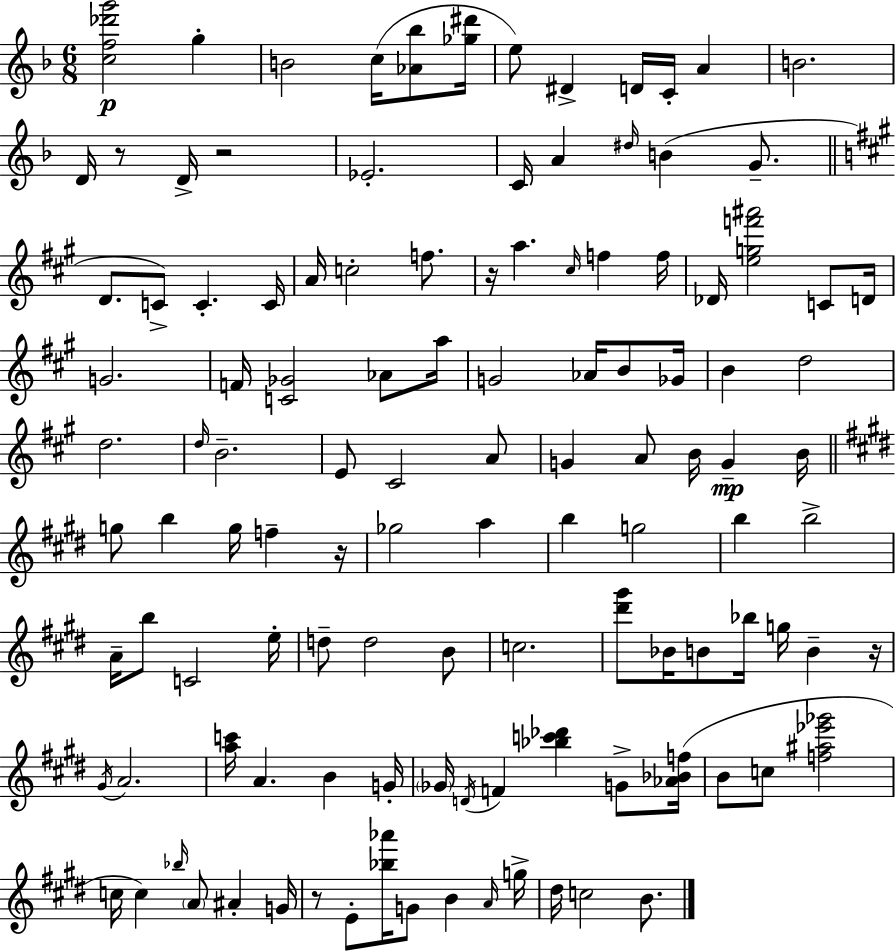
{
  \clef treble
  \numericTimeSignature
  \time 6/8
  \key f \major
  <c'' f'' des''' g'''>2\p g''4-. | b'2 c''16( <aes' bes''>8 <ges'' dis'''>16 | e''8) dis'4-> d'16 c'16-. a'4 | b'2. | \break d'16 r8 d'16-> r2 | ees'2.-. | c'16 a'4 \grace { dis''16 } b'4( g'8.-- | \bar "||" \break \key a \major d'8. c'8->) c'4.-. c'16 | a'16 c''2-. f''8. | r16 a''4. \grace { cis''16 } f''4 f''16 | des'16 <e'' g'' f''' ais'''>2 c'8 d'16 | \break g'2. | f'16 <c' ges'>2 aes'8 a''16 | g'2 aes'16 b'8 ges'16 | b'4 d''2 | \break d''2. | \grace { d''16 } b'2.-- | e'8 cis'2 a'8 | g'4 a'8 b'16 g'4--\mp b'16 | \break \bar "||" \break \key e \major g''8 b''4 g''16 f''4-- r16 | ges''2 a''4 | b''4 g''2 | b''4 b''2-> | \break a'16-- b''8 c'2 e''16-. | d''8-- d''2 b'8 | c''2. | <dis''' gis'''>8 bes'16 b'8 bes''16 g''16 b'4-- r16 | \break \acciaccatura { gis'16 } a'2. | <a'' c'''>16 a'4. b'4 g'16-. | \parenthesize ges'16 \acciaccatura { d'16 } f'4 <bes'' c''' des'''>4 g'8-> <aes' bes' f''>16( | b'8 c''8 <f'' ais'' ees''' ges'''>2 | \break c''16 c''4) \grace { bes''16 } \parenthesize a'8 ais'4-. g'16 | r8 e'8-. <bes'' aes'''>16 g'8 b'4 \grace { a'16 } g''16-> | dis''16 c''2 b'8. | \bar "|."
}